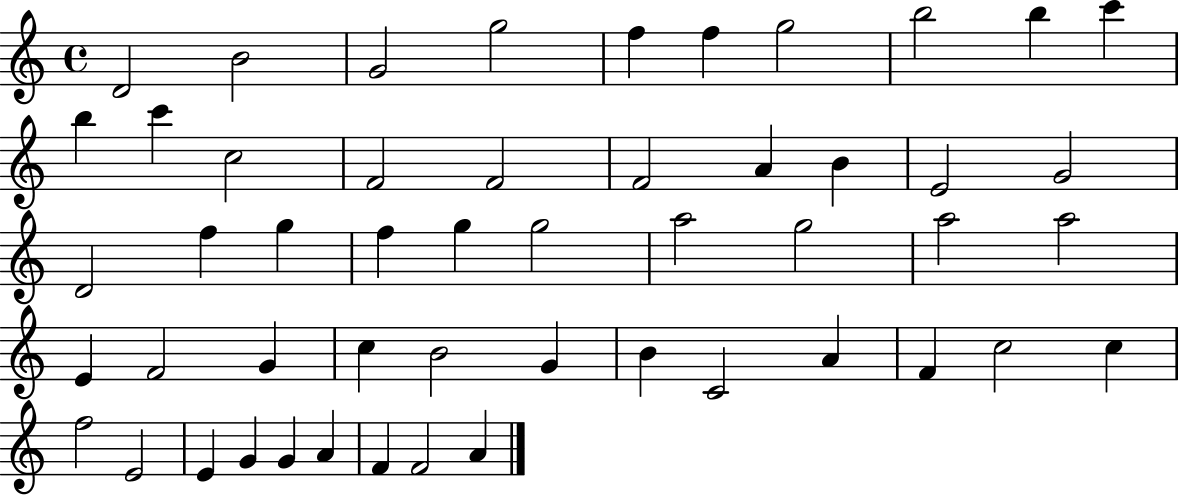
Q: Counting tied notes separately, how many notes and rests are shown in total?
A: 51